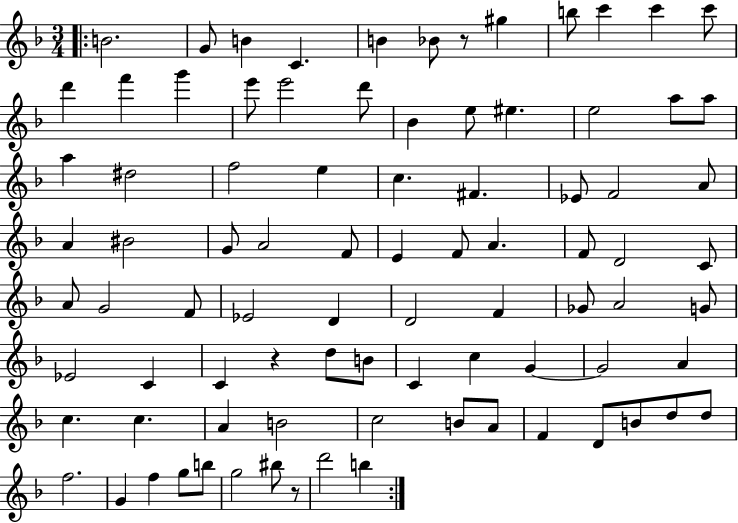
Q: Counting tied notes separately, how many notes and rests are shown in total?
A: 87